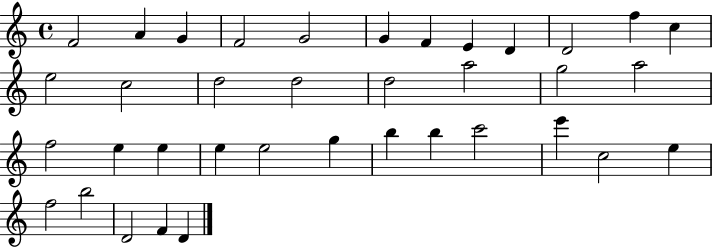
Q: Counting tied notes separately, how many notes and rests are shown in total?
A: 37